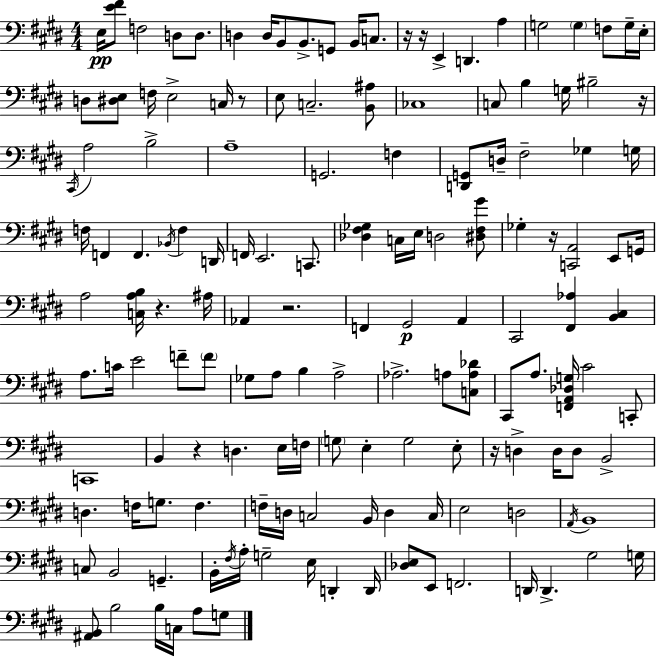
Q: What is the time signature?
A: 4/4